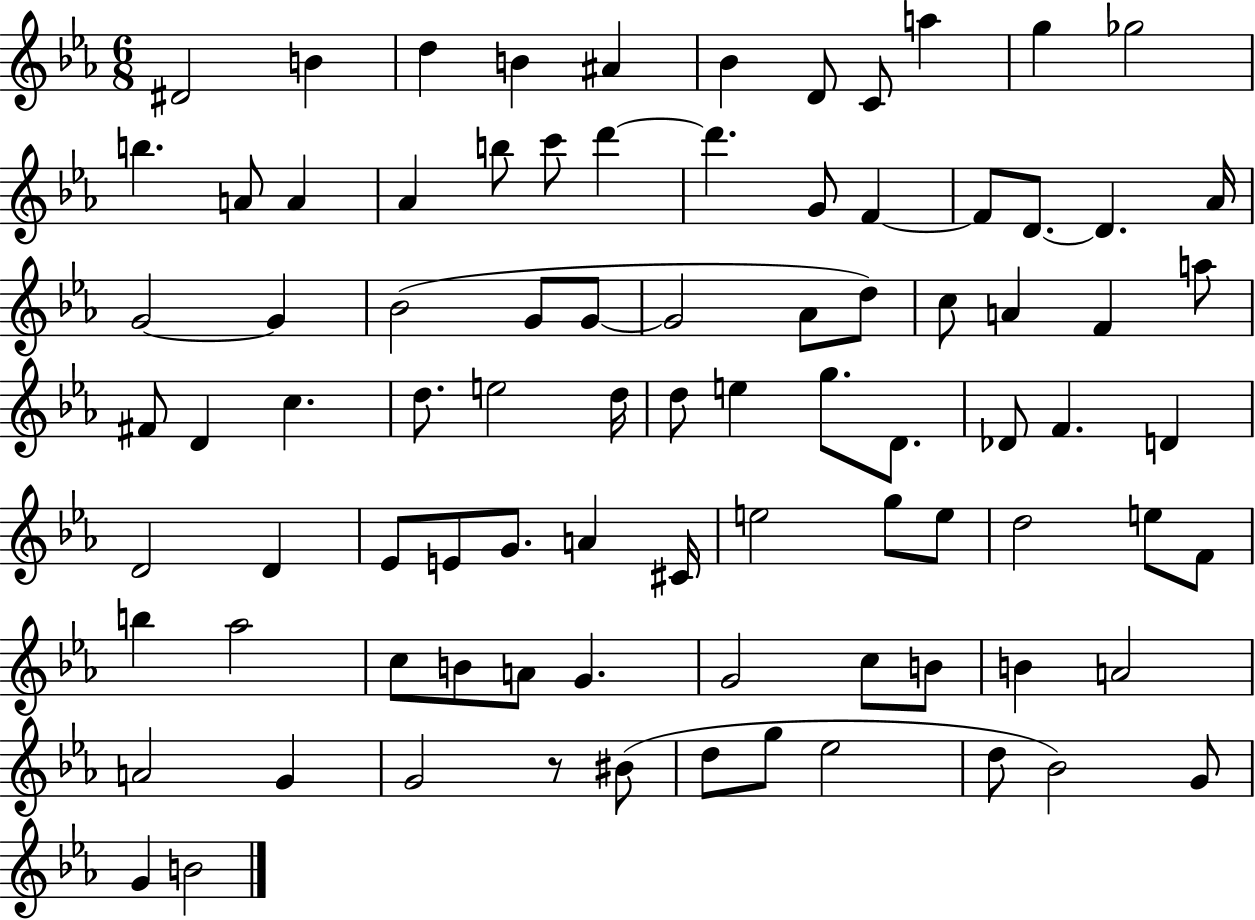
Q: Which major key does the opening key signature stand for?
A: Eb major